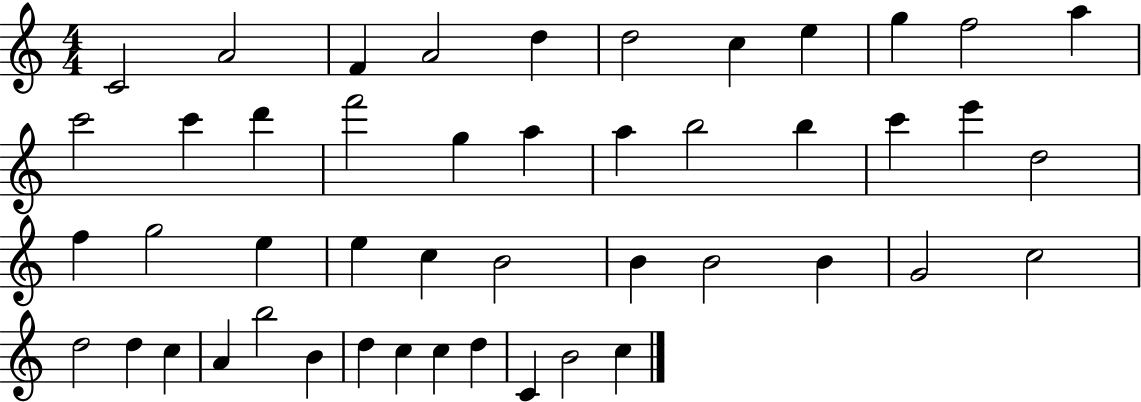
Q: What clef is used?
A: treble